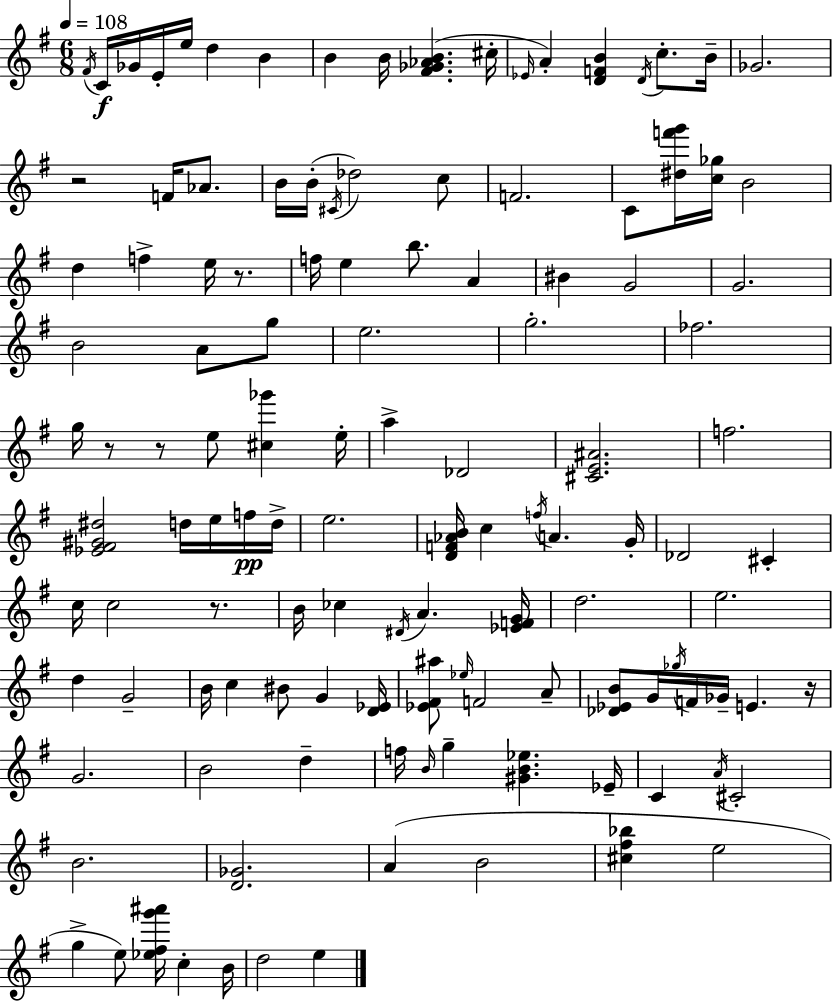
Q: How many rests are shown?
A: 6